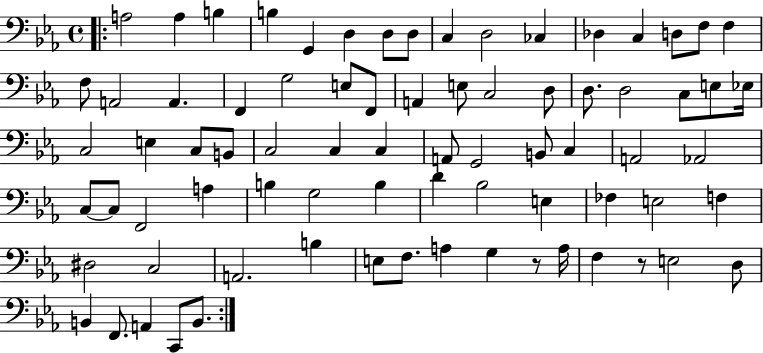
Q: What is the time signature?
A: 4/4